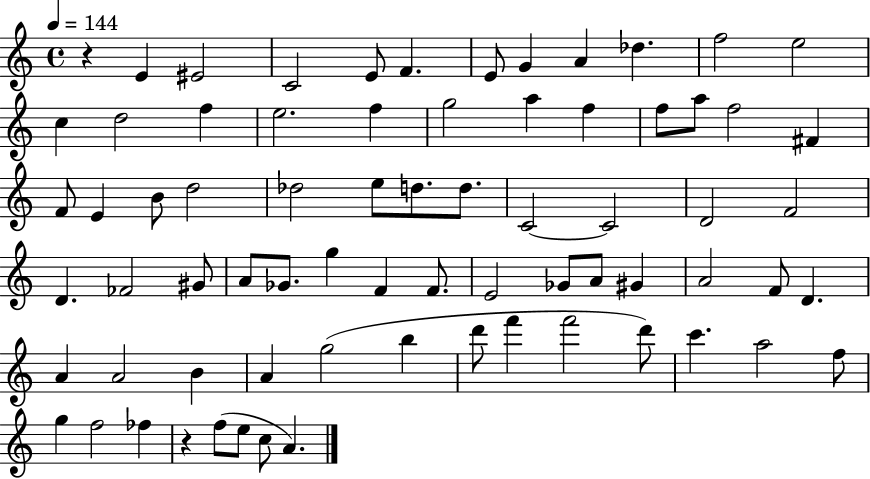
R/q E4/q E#4/h C4/h E4/e F4/q. E4/e G4/q A4/q Db5/q. F5/h E5/h C5/q D5/h F5/q E5/h. F5/q G5/h A5/q F5/q F5/e A5/e F5/h F#4/q F4/e E4/q B4/e D5/h Db5/h E5/e D5/e. D5/e. C4/h C4/h D4/h F4/h D4/q. Fb4/h G#4/e A4/e Gb4/e. G5/q F4/q F4/e. E4/h Gb4/e A4/e G#4/q A4/h F4/e D4/q. A4/q A4/h B4/q A4/q G5/h B5/q D6/e F6/q F6/h D6/e C6/q. A5/h F5/e G5/q F5/h Fb5/q R/q F5/e E5/e C5/e A4/q.